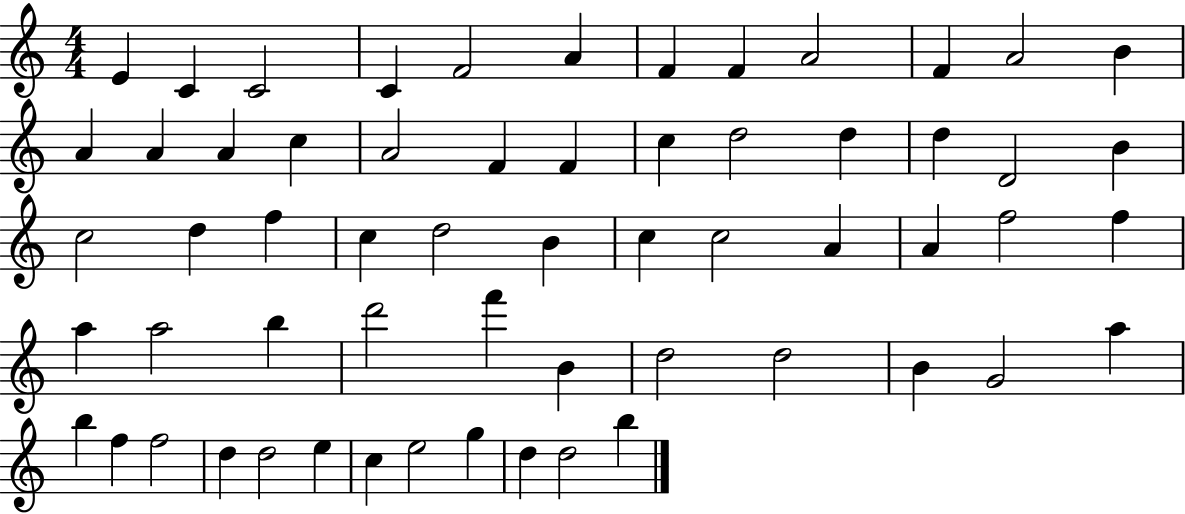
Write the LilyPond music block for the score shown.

{
  \clef treble
  \numericTimeSignature
  \time 4/4
  \key c \major
  e'4 c'4 c'2 | c'4 f'2 a'4 | f'4 f'4 a'2 | f'4 a'2 b'4 | \break a'4 a'4 a'4 c''4 | a'2 f'4 f'4 | c''4 d''2 d''4 | d''4 d'2 b'4 | \break c''2 d''4 f''4 | c''4 d''2 b'4 | c''4 c''2 a'4 | a'4 f''2 f''4 | \break a''4 a''2 b''4 | d'''2 f'''4 b'4 | d''2 d''2 | b'4 g'2 a''4 | \break b''4 f''4 f''2 | d''4 d''2 e''4 | c''4 e''2 g''4 | d''4 d''2 b''4 | \break \bar "|."
}